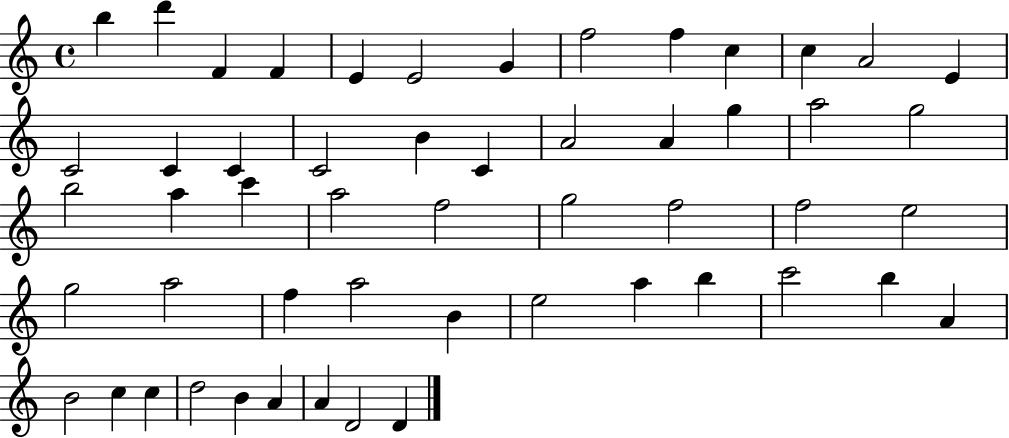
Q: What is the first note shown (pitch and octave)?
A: B5